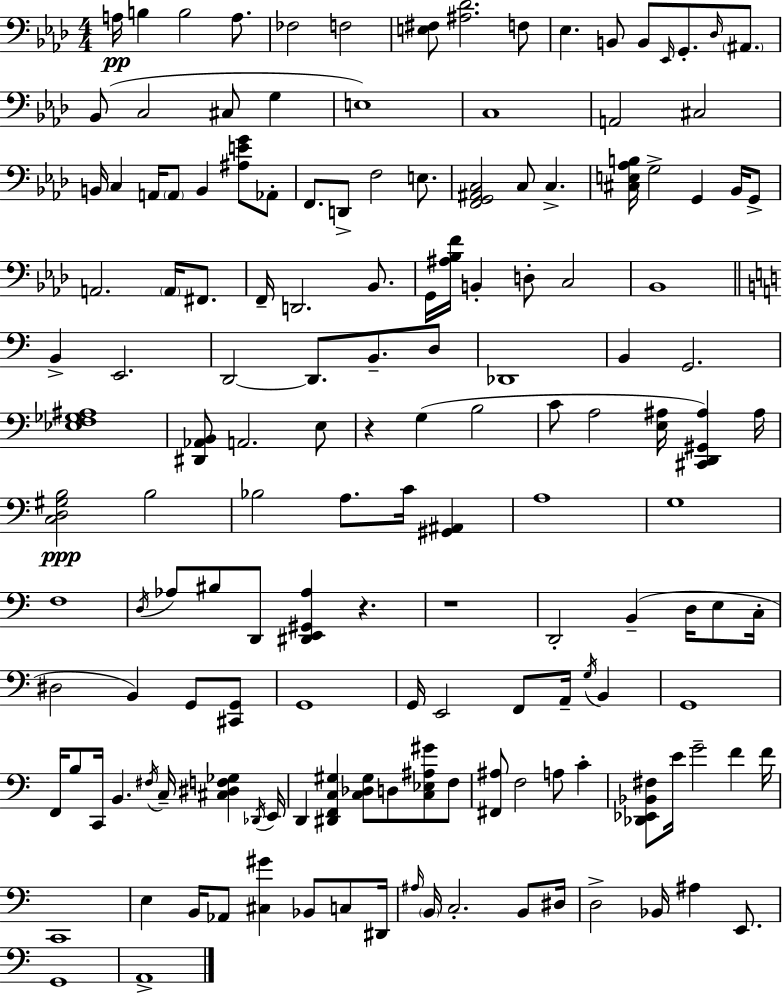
{
  \clef bass
  \numericTimeSignature
  \time 4/4
  \key f \minor
  a16\pp b4 b2 a8. | fes2 f2 | <e fis>8 <ais des'>2. f8 | ees4. b,8 b,8 \grace { ees,16 } g,8.-. \grace { des16 } \parenthesize ais,8. | \break bes,8( c2 cis8 g4 | e1) | c1 | a,2 cis2 | \break b,16 c4 a,16 \parenthesize a,8 b,4 <ais e' g'>8 aes,8-. | f,8. d,8-> f2 e8. | <f, g, ais, c>2 c8 c4.-> | <cis e aes b>16 g2-> g,4 bes,16 g,8-> | \break a,2. \parenthesize a,16 fis,8. | f,16-- d,2. bes,8. | g,16 <ais bes f'>16 b,4-. d8-. c2 | bes,1 | \break \bar "||" \break \key c \major b,4-> e,2. | d,2~ d,8. b,8.-- d8 | des,1 | b,4 g,2. | \break <ees f ges ais>1 | <dis, aes, b,>8 a,2. e8 | r4 g4( b2 | c'8 a2 <e ais>16 <cis, d, gis, ais>4) ais16 | \break <c d gis b>2\ppp b2 | bes2 a8. c'16 <gis, ais,>4 | a1 | g1 | \break f1 | \acciaccatura { d16 } aes8 bis8 d,8 <dis, e, gis, aes>4 r4. | r1 | d,2-. b,4--( d16 e8 c16-. | \break dis2 b,4) g,8 <cis, g,>8 | g,1 | g,16 e,2 f,8 a,16-- \acciaccatura { g16 } b,4 | g,1 | \break f,16 b8 c,16 b,4. \acciaccatura { fis16 } c16-- <cis dis f ges>4 \acciaccatura { des,16 } e,16 | d,4 <dis, f, c gis>4 <c des gis>8 d8 <c ees ais gis'>8 f8 | <fis, ais>8 f2 a8 c'4-. | <des, ees, bes, fis>8 e'16 g'2-- f'4 f'16 | \break c,1 | e4 b,16 aes,8 <cis gis'>4 bes,8 c8 dis,16 | \grace { ais16 } \parenthesize b,16 c2.-. b,8 dis16 | d2-> bes,16 ais4 e,8. | \break g,1 | a,1-> | \bar "|."
}